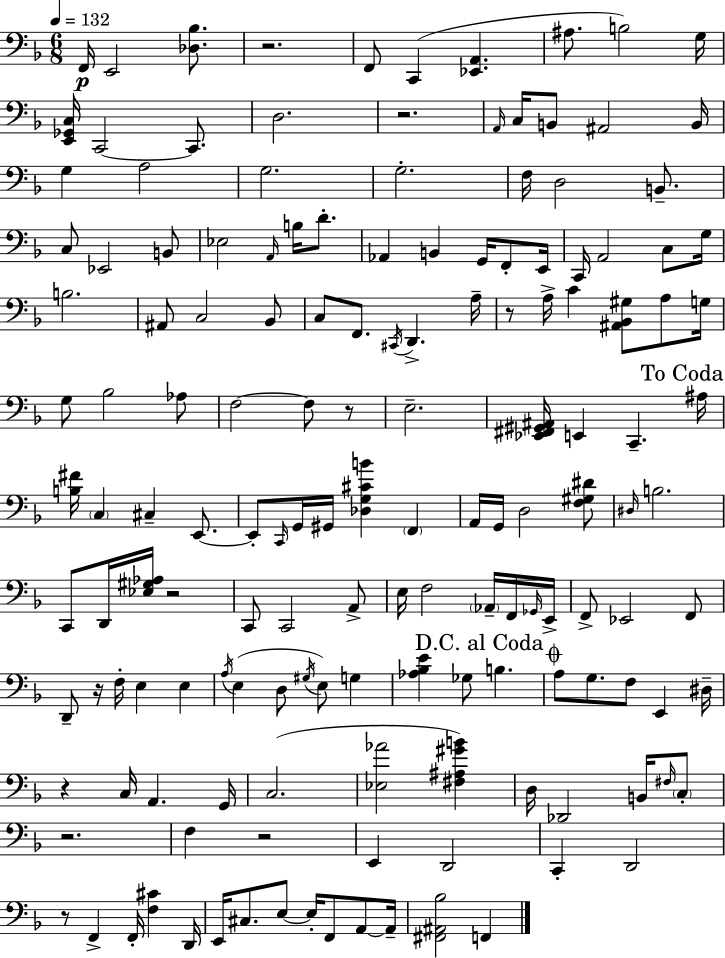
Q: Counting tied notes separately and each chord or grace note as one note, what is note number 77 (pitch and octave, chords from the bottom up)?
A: G2